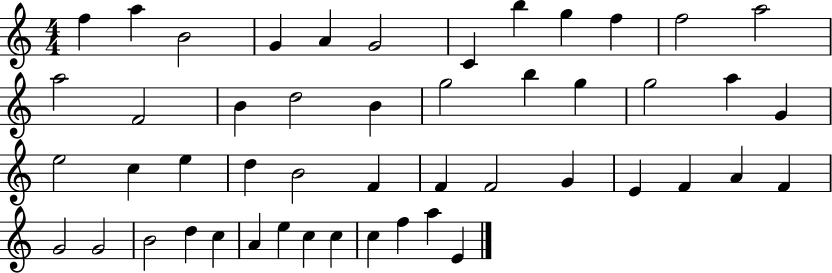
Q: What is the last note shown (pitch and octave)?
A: E4